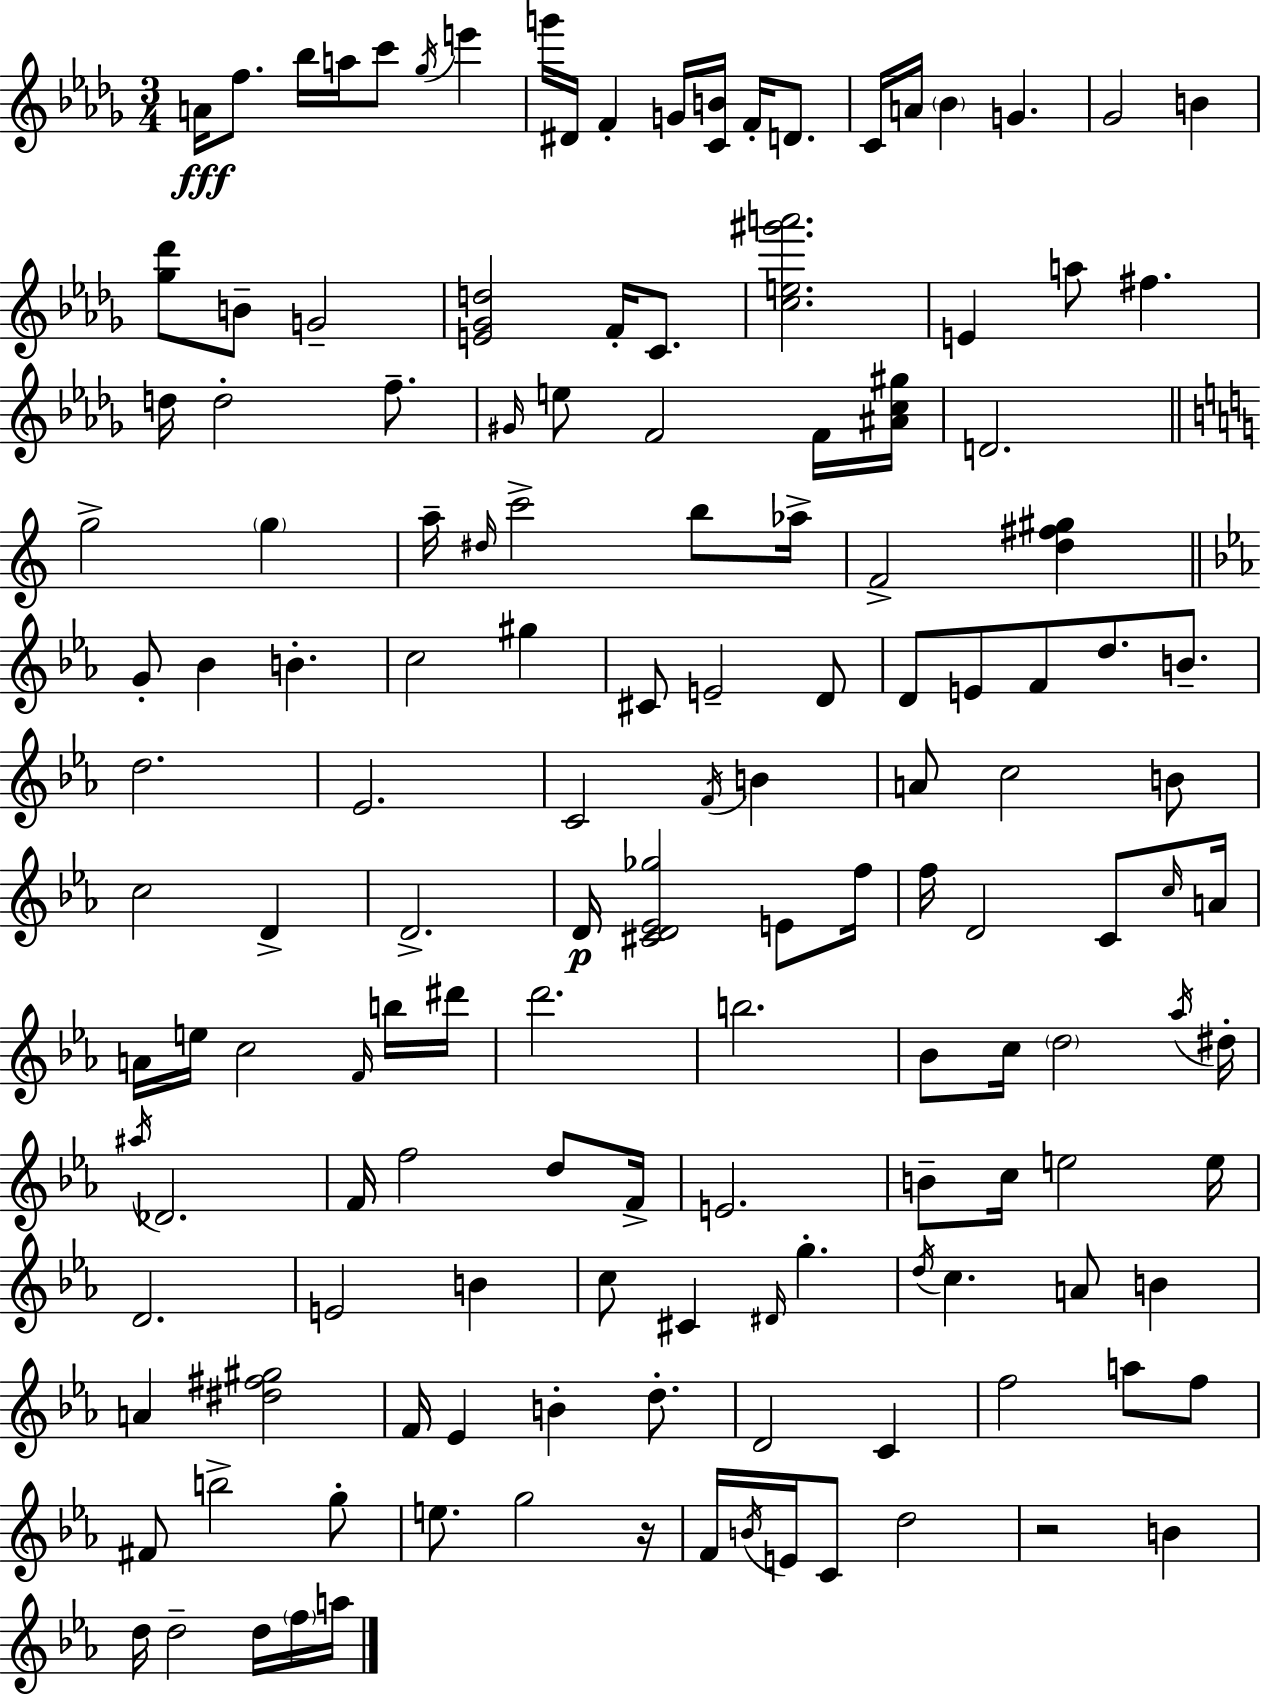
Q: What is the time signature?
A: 3/4